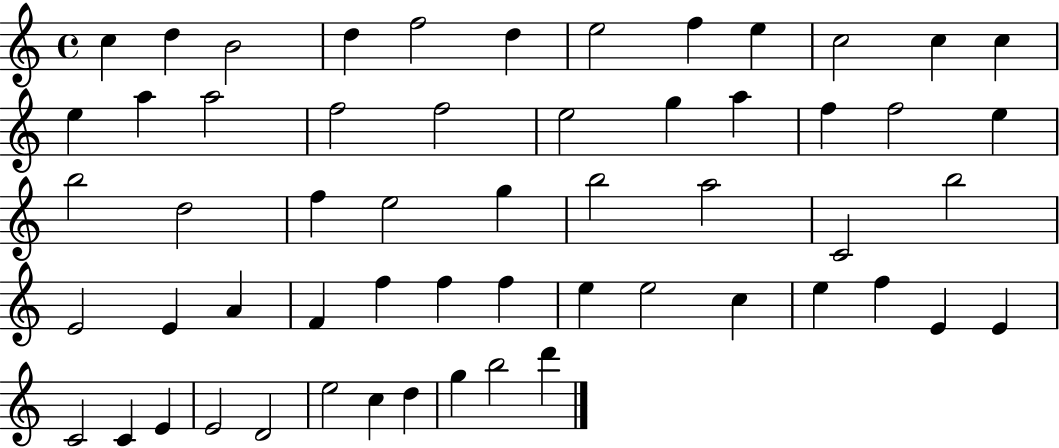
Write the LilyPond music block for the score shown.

{
  \clef treble
  \time 4/4
  \defaultTimeSignature
  \key c \major
  c''4 d''4 b'2 | d''4 f''2 d''4 | e''2 f''4 e''4 | c''2 c''4 c''4 | \break e''4 a''4 a''2 | f''2 f''2 | e''2 g''4 a''4 | f''4 f''2 e''4 | \break b''2 d''2 | f''4 e''2 g''4 | b''2 a''2 | c'2 b''2 | \break e'2 e'4 a'4 | f'4 f''4 f''4 f''4 | e''4 e''2 c''4 | e''4 f''4 e'4 e'4 | \break c'2 c'4 e'4 | e'2 d'2 | e''2 c''4 d''4 | g''4 b''2 d'''4 | \break \bar "|."
}